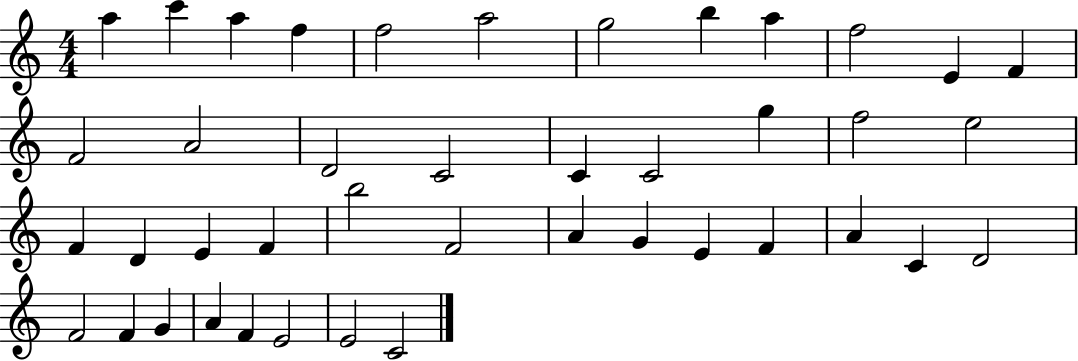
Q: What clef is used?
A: treble